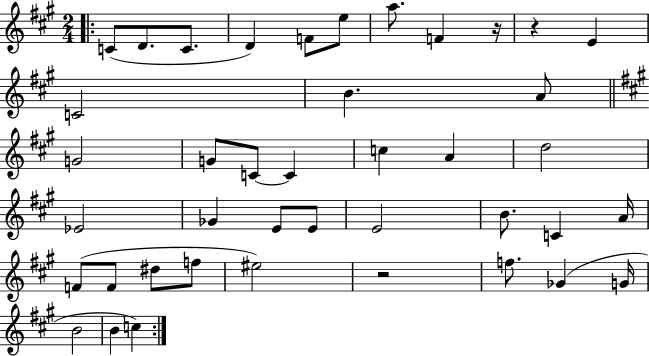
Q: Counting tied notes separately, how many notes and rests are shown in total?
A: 41